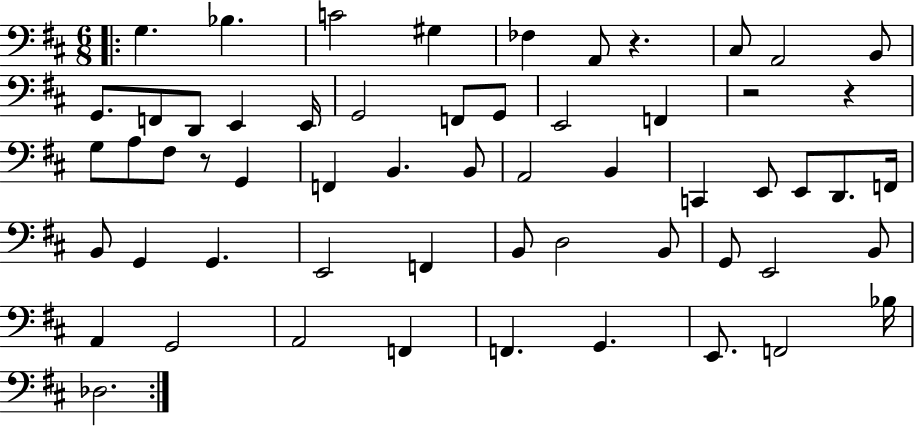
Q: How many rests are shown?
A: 4